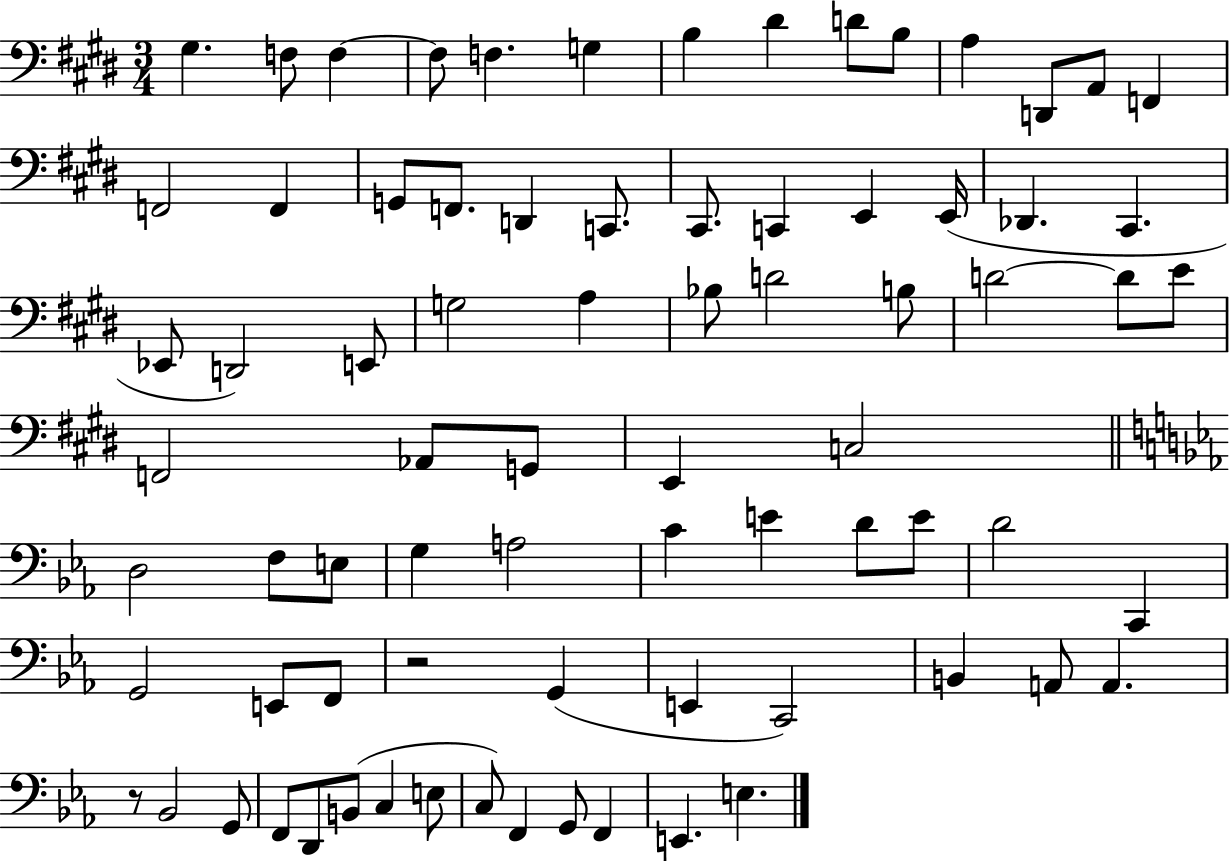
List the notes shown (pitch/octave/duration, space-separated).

G#3/q. F3/e F3/q F3/e F3/q. G3/q B3/q D#4/q D4/e B3/e A3/q D2/e A2/e F2/q F2/h F2/q G2/e F2/e. D2/q C2/e. C#2/e. C2/q E2/q E2/s Db2/q. C#2/q. Eb2/e D2/h E2/e G3/h A3/q Bb3/e D4/h B3/e D4/h D4/e E4/e F2/h Ab2/e G2/e E2/q C3/h D3/h F3/e E3/e G3/q A3/h C4/q E4/q D4/e E4/e D4/h C2/q G2/h E2/e F2/e R/h G2/q E2/q C2/h B2/q A2/e A2/q. R/e Bb2/h G2/e F2/e D2/e B2/e C3/q E3/e C3/e F2/q G2/e F2/q E2/q. E3/q.